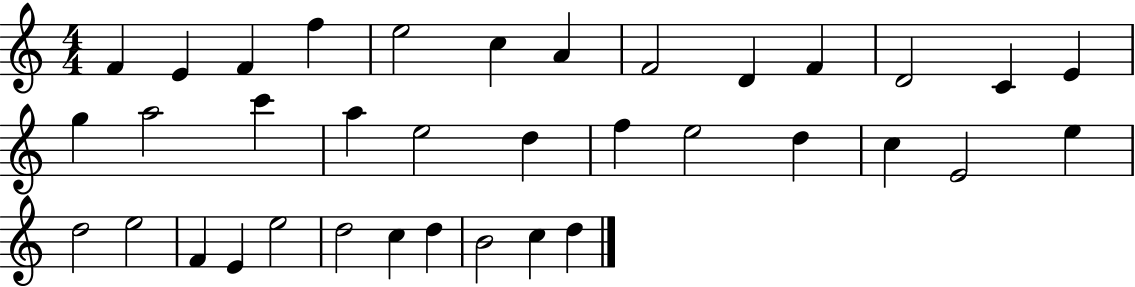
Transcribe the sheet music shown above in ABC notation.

X:1
T:
M:4/4
L:1/8
K:C
F2 E2 F2 f2 | e4 c2 A2 | F4 D2 F2 | D4 C2 E2 |
g2 a4 c'2 | a2 e4 d2 | f2 e4 d2 | c2 E4 e2 |
d4 e4 | F2 E2 e4 | d4 c2 d2 | B4 c2 d2 |]